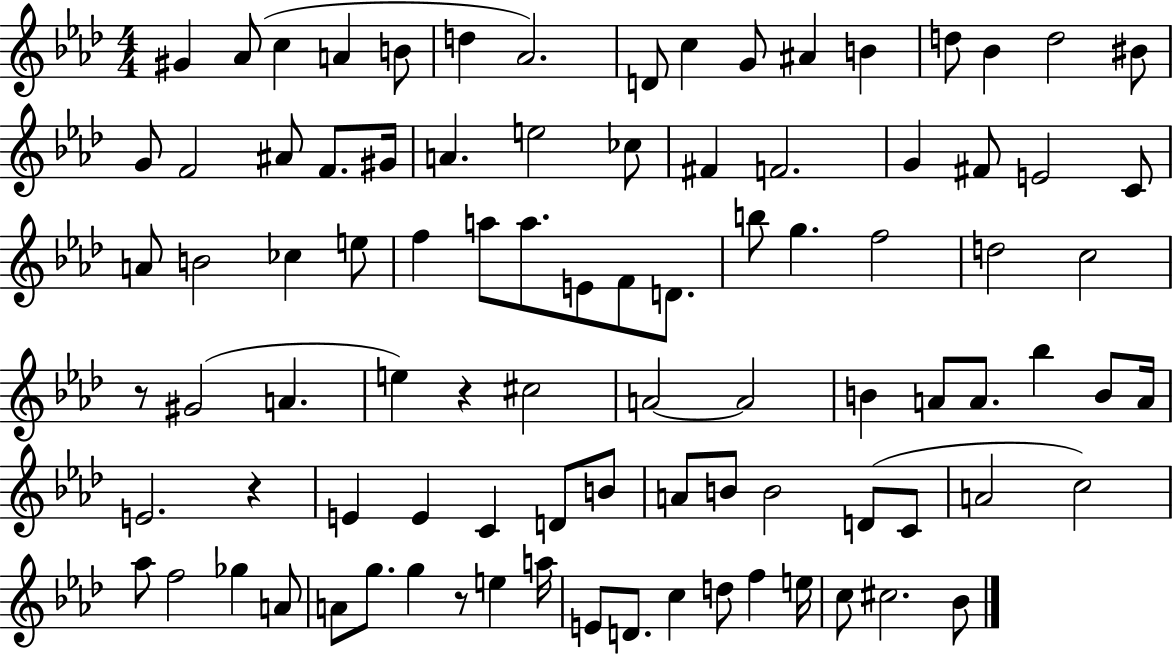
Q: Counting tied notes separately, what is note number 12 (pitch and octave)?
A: B4